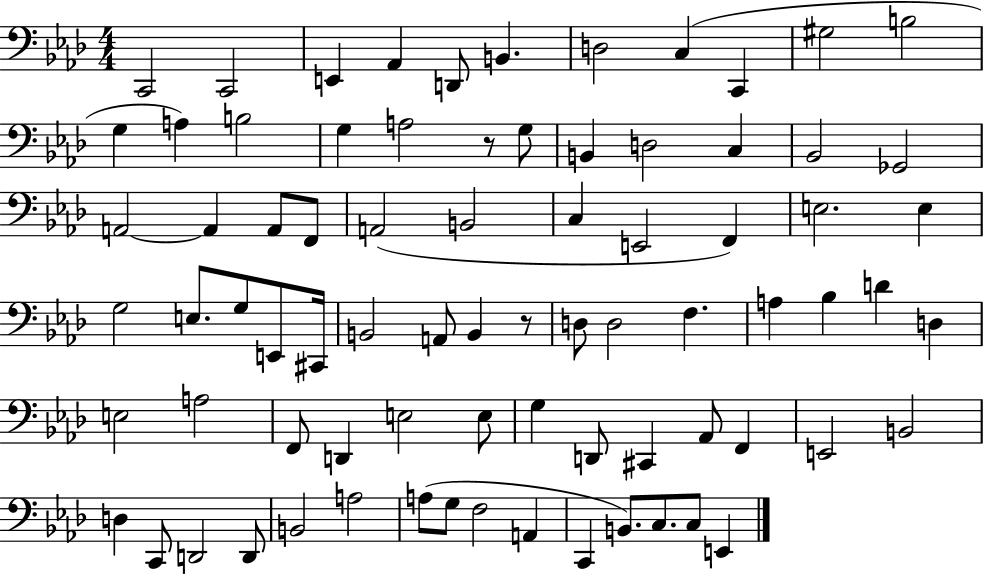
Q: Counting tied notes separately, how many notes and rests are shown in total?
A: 78